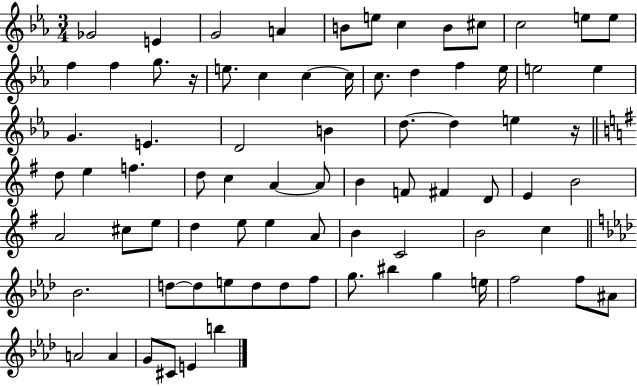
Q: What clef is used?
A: treble